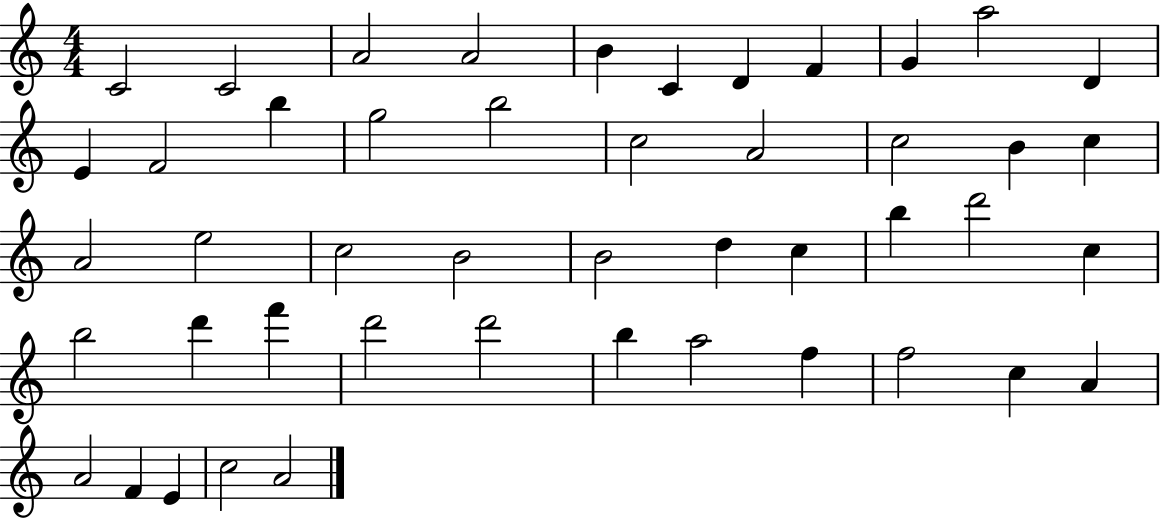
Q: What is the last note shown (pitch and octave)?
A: A4